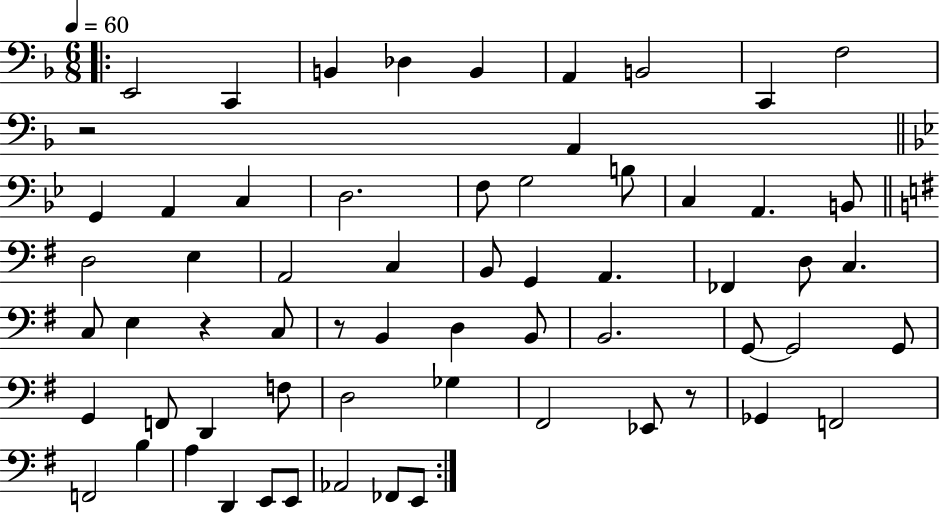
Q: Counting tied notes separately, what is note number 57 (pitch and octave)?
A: Ab2